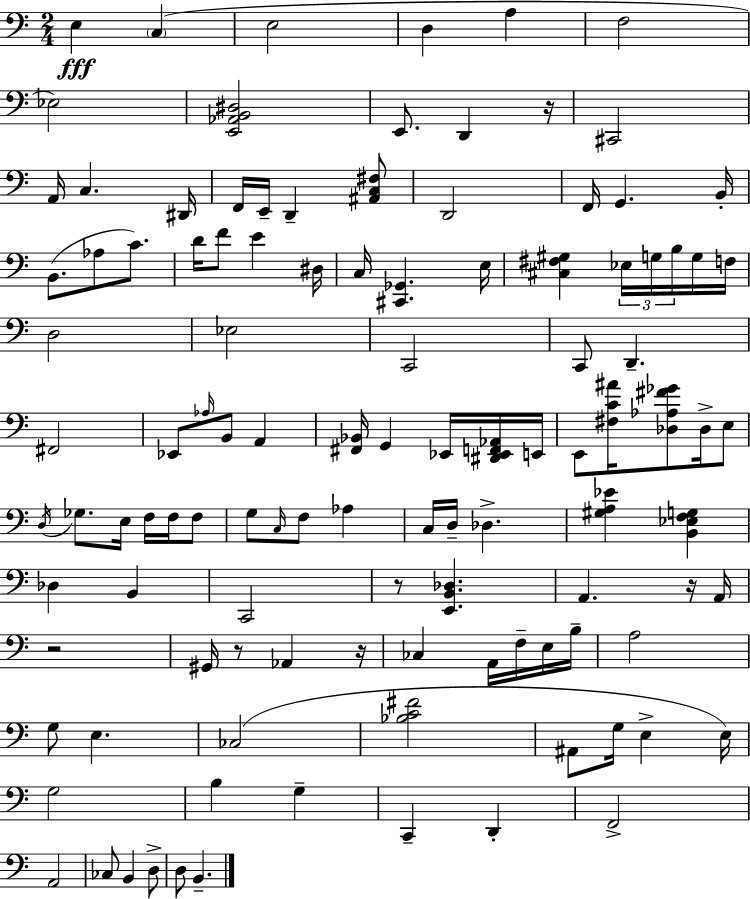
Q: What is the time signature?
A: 2/4